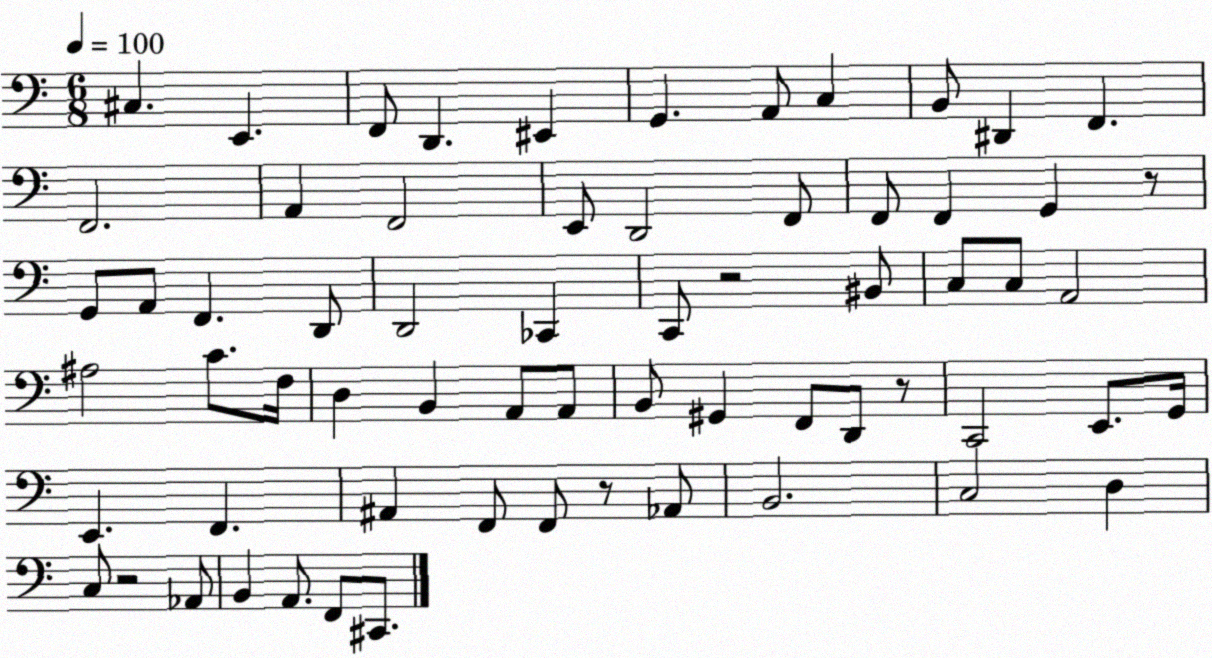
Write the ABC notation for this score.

X:1
T:
M:6/8
L:1/8
Q:1/4=100
K:C clef=bass
^C,3 E,,3 | F,, D,,3 ^E,,2 | G,,3 A,, C,2 | B,, ^D,,2 F,,3 |
F,,6 | A,,2 F,,4 | E,, D,,4 F,, | F,, F,,2 G,,2 z |
G,, A,, F,,3 D,, | D,,4 _C,,2 | C,, z4 ^B,, | C, C, A,,4 |
^A,4 C3/2 F,/2 | D,2 B,,2 A,, A,, | B,, ^G,,2 F,, D,, z | C,,4 E,,3/2 G,,/2 |
E,,3 F,,3 | ^A,,2 F,, F,, z _A,, | B,,6 | C,4 D,2 |
C, z4 _A,, | B,,2 A,,3/2 F,, ^C,,3/2 |]